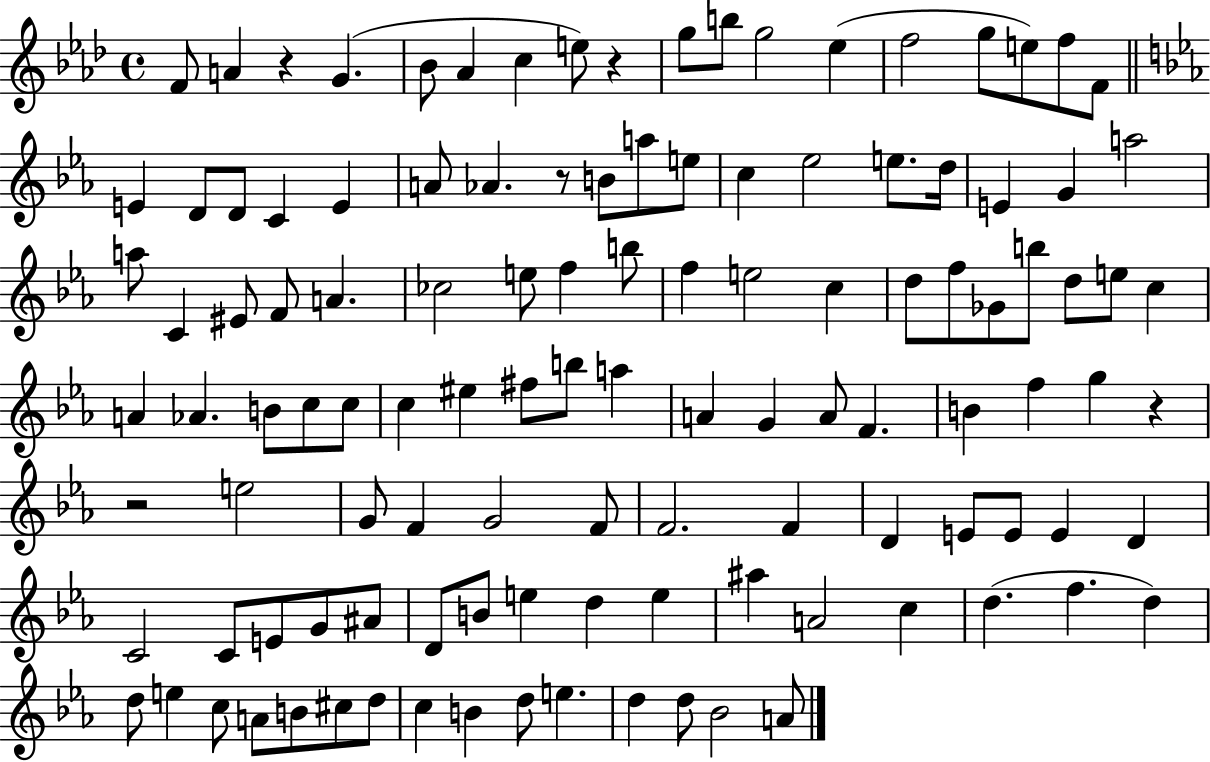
{
  \clef treble
  \time 4/4
  \defaultTimeSignature
  \key aes \major
  f'8 a'4 r4 g'4.( | bes'8 aes'4 c''4 e''8) r4 | g''8 b''8 g''2 ees''4( | f''2 g''8 e''8) f''8 f'8 | \break \bar "||" \break \key ees \major e'4 d'8 d'8 c'4 e'4 | a'8 aes'4. r8 b'8 a''8 e''8 | c''4 ees''2 e''8. d''16 | e'4 g'4 a''2 | \break a''8 c'4 eis'8 f'8 a'4. | ces''2 e''8 f''4 b''8 | f''4 e''2 c''4 | d''8 f''8 ges'8 b''8 d''8 e''8 c''4 | \break a'4 aes'4. b'8 c''8 c''8 | c''4 eis''4 fis''8 b''8 a''4 | a'4 g'4 a'8 f'4. | b'4 f''4 g''4 r4 | \break r2 e''2 | g'8 f'4 g'2 f'8 | f'2. f'4 | d'4 e'8 e'8 e'4 d'4 | \break c'2 c'8 e'8 g'8 ais'8 | d'8 b'8 e''4 d''4 e''4 | ais''4 a'2 c''4 | d''4.( f''4. d''4) | \break d''8 e''4 c''8 a'8 b'8 cis''8 d''8 | c''4 b'4 d''8 e''4. | d''4 d''8 bes'2 a'8 | \bar "|."
}